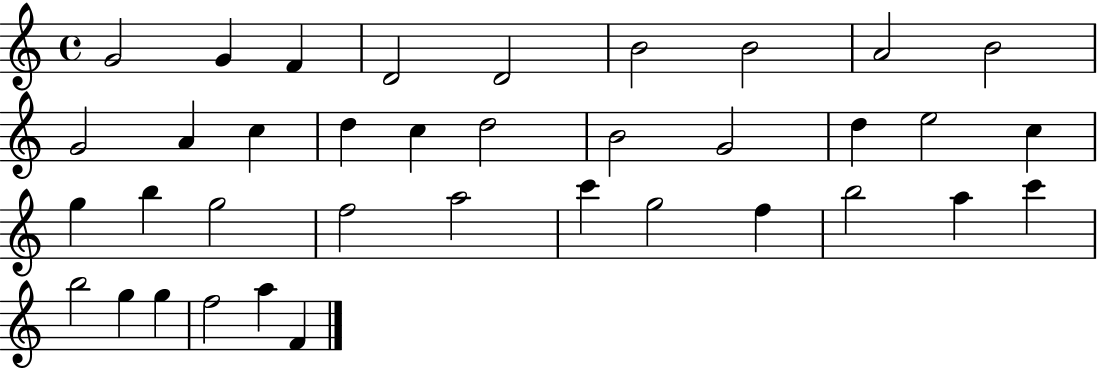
X:1
T:
M:C
L:1/8
K:C
G4 G2 F2 | D4 D4 | B4 B4 | A4 B4 |
G4 A2 c2 | d2 c2 d4 | B4 G4 | d2 e4 c2 |
g2 b2 g4 | f4 a4 | c'2 g4 f2 | b4 a2 c'2 |
b4 g2 g2 | f4 a2 F2 |]